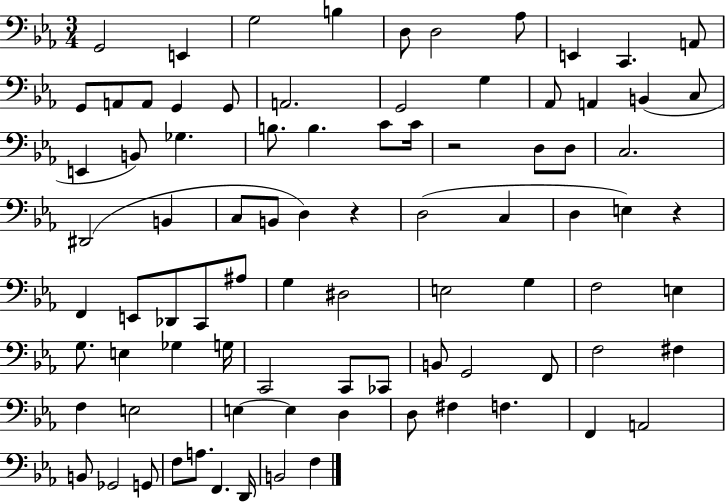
{
  \clef bass
  \numericTimeSignature
  \time 3/4
  \key ees \major
  g,2 e,4 | g2 b4 | d8 d2 aes8 | e,4 c,4. a,8 | \break g,8 a,8 a,8 g,4 g,8 | a,2. | g,2 g4 | aes,8 a,4 b,4( c8 | \break e,4 b,8) ges4. | b8. b4. c'8 c'16 | r2 d8 d8 | c2. | \break dis,2( b,4 | c8 b,8 d4) r4 | d2( c4 | d4 e4) r4 | \break f,4 e,8 des,8 c,8 ais8 | g4 dis2 | e2 g4 | f2 e4 | \break g8. e4 ges4 g16 | c,2 c,8 ces,8 | b,8 g,2 f,8 | f2 fis4 | \break f4 e2 | e4~ e4 d4 | d8 fis4 f4. | f,4 a,2 | \break b,8 ges,2 g,8 | f8 a8. f,4. d,16 | b,2 f4 | \bar "|."
}